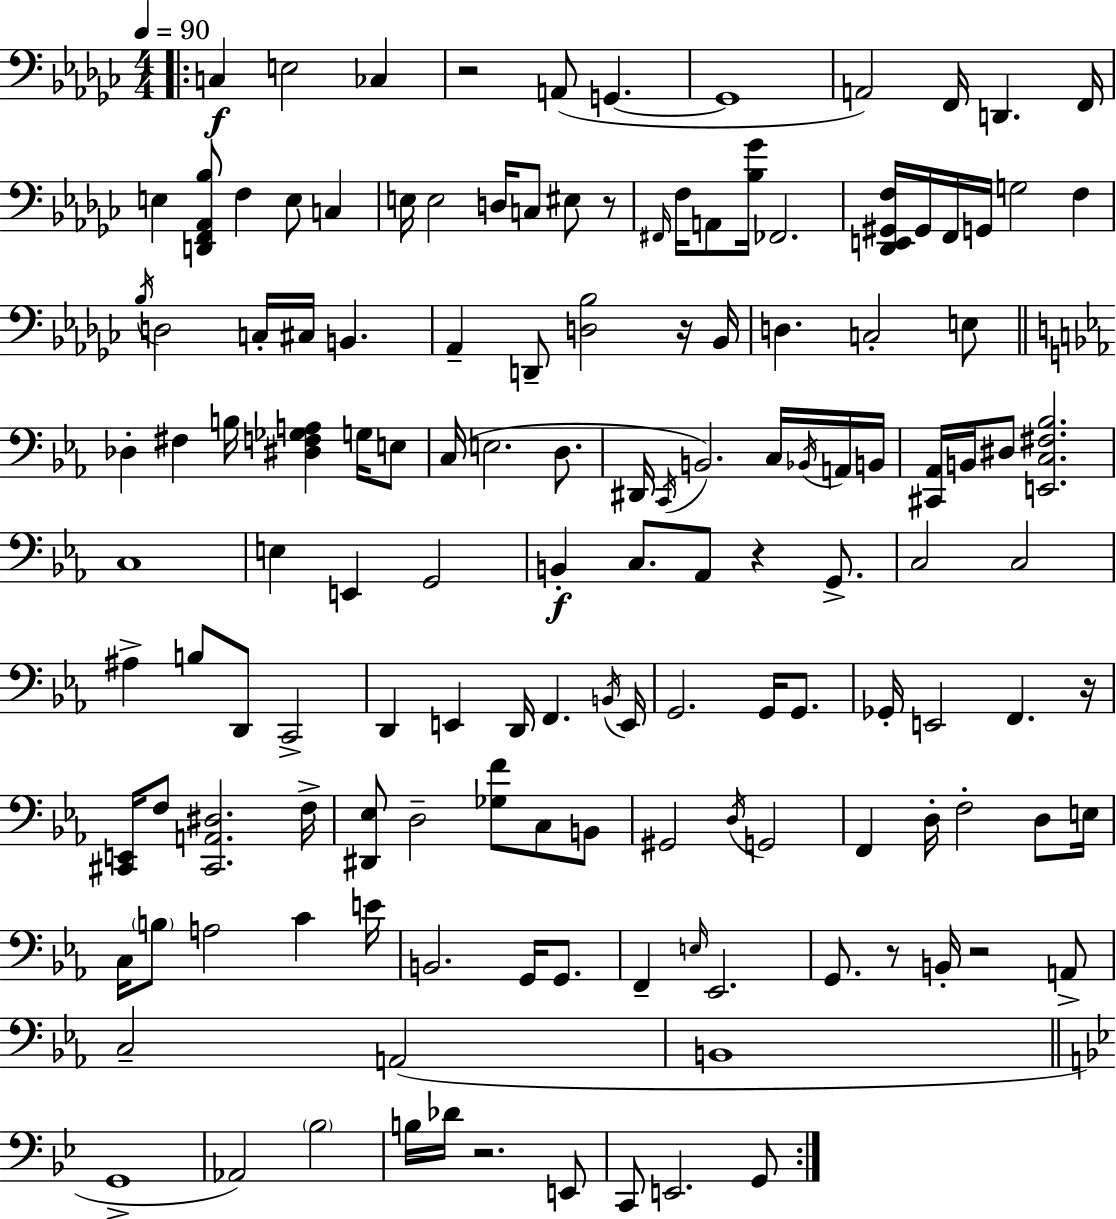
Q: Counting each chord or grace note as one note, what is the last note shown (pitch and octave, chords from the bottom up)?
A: G2